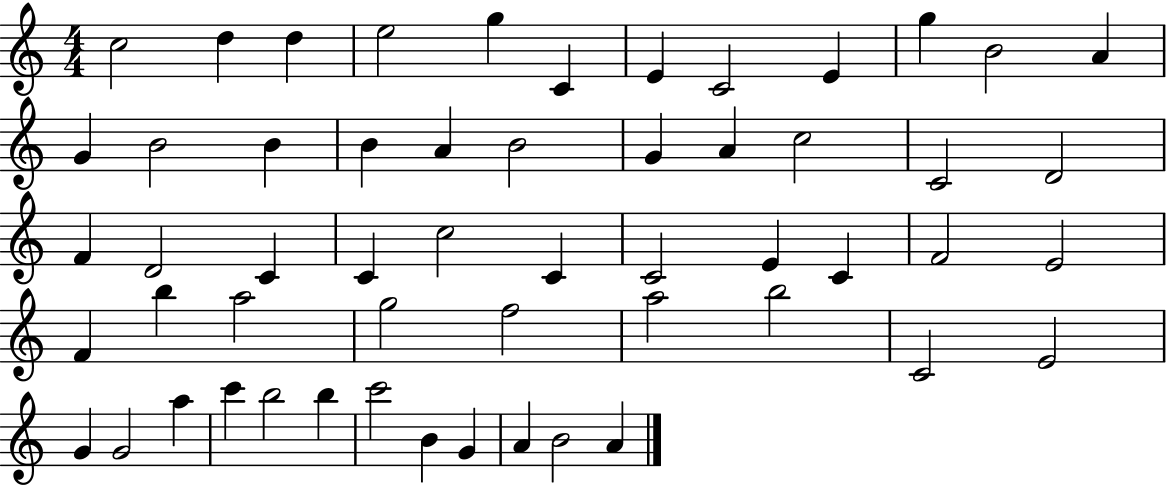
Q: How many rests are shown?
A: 0